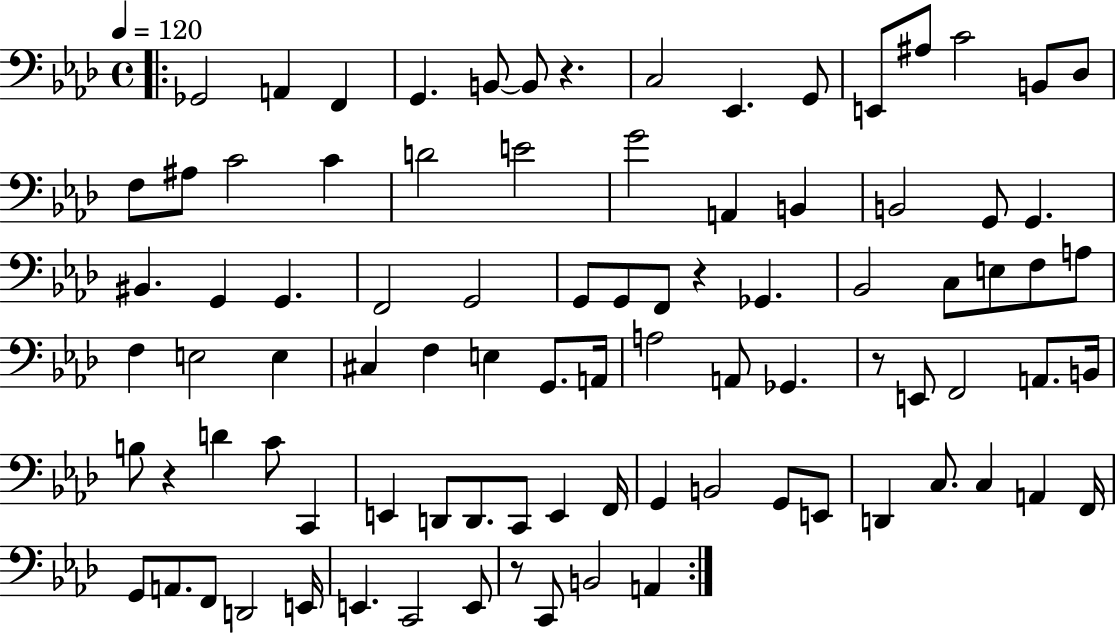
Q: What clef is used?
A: bass